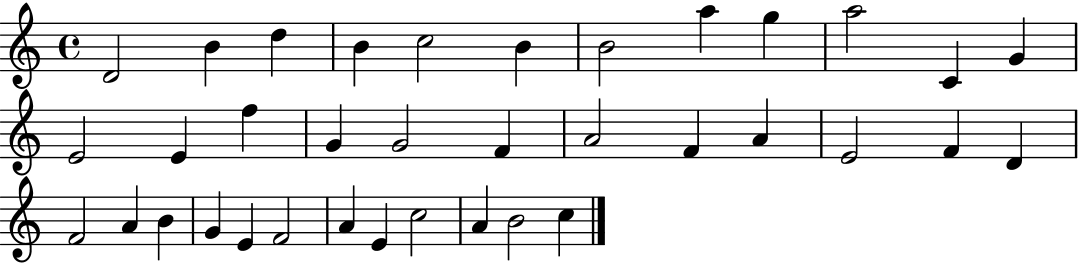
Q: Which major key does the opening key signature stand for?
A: C major